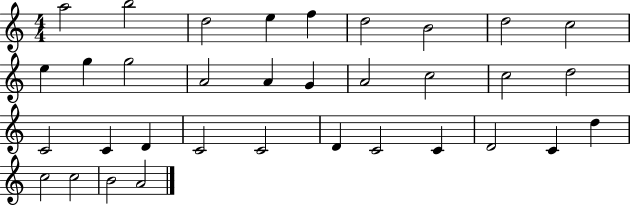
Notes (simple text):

A5/h B5/h D5/h E5/q F5/q D5/h B4/h D5/h C5/h E5/q G5/q G5/h A4/h A4/q G4/q A4/h C5/h C5/h D5/h C4/h C4/q D4/q C4/h C4/h D4/q C4/h C4/q D4/h C4/q D5/q C5/h C5/h B4/h A4/h